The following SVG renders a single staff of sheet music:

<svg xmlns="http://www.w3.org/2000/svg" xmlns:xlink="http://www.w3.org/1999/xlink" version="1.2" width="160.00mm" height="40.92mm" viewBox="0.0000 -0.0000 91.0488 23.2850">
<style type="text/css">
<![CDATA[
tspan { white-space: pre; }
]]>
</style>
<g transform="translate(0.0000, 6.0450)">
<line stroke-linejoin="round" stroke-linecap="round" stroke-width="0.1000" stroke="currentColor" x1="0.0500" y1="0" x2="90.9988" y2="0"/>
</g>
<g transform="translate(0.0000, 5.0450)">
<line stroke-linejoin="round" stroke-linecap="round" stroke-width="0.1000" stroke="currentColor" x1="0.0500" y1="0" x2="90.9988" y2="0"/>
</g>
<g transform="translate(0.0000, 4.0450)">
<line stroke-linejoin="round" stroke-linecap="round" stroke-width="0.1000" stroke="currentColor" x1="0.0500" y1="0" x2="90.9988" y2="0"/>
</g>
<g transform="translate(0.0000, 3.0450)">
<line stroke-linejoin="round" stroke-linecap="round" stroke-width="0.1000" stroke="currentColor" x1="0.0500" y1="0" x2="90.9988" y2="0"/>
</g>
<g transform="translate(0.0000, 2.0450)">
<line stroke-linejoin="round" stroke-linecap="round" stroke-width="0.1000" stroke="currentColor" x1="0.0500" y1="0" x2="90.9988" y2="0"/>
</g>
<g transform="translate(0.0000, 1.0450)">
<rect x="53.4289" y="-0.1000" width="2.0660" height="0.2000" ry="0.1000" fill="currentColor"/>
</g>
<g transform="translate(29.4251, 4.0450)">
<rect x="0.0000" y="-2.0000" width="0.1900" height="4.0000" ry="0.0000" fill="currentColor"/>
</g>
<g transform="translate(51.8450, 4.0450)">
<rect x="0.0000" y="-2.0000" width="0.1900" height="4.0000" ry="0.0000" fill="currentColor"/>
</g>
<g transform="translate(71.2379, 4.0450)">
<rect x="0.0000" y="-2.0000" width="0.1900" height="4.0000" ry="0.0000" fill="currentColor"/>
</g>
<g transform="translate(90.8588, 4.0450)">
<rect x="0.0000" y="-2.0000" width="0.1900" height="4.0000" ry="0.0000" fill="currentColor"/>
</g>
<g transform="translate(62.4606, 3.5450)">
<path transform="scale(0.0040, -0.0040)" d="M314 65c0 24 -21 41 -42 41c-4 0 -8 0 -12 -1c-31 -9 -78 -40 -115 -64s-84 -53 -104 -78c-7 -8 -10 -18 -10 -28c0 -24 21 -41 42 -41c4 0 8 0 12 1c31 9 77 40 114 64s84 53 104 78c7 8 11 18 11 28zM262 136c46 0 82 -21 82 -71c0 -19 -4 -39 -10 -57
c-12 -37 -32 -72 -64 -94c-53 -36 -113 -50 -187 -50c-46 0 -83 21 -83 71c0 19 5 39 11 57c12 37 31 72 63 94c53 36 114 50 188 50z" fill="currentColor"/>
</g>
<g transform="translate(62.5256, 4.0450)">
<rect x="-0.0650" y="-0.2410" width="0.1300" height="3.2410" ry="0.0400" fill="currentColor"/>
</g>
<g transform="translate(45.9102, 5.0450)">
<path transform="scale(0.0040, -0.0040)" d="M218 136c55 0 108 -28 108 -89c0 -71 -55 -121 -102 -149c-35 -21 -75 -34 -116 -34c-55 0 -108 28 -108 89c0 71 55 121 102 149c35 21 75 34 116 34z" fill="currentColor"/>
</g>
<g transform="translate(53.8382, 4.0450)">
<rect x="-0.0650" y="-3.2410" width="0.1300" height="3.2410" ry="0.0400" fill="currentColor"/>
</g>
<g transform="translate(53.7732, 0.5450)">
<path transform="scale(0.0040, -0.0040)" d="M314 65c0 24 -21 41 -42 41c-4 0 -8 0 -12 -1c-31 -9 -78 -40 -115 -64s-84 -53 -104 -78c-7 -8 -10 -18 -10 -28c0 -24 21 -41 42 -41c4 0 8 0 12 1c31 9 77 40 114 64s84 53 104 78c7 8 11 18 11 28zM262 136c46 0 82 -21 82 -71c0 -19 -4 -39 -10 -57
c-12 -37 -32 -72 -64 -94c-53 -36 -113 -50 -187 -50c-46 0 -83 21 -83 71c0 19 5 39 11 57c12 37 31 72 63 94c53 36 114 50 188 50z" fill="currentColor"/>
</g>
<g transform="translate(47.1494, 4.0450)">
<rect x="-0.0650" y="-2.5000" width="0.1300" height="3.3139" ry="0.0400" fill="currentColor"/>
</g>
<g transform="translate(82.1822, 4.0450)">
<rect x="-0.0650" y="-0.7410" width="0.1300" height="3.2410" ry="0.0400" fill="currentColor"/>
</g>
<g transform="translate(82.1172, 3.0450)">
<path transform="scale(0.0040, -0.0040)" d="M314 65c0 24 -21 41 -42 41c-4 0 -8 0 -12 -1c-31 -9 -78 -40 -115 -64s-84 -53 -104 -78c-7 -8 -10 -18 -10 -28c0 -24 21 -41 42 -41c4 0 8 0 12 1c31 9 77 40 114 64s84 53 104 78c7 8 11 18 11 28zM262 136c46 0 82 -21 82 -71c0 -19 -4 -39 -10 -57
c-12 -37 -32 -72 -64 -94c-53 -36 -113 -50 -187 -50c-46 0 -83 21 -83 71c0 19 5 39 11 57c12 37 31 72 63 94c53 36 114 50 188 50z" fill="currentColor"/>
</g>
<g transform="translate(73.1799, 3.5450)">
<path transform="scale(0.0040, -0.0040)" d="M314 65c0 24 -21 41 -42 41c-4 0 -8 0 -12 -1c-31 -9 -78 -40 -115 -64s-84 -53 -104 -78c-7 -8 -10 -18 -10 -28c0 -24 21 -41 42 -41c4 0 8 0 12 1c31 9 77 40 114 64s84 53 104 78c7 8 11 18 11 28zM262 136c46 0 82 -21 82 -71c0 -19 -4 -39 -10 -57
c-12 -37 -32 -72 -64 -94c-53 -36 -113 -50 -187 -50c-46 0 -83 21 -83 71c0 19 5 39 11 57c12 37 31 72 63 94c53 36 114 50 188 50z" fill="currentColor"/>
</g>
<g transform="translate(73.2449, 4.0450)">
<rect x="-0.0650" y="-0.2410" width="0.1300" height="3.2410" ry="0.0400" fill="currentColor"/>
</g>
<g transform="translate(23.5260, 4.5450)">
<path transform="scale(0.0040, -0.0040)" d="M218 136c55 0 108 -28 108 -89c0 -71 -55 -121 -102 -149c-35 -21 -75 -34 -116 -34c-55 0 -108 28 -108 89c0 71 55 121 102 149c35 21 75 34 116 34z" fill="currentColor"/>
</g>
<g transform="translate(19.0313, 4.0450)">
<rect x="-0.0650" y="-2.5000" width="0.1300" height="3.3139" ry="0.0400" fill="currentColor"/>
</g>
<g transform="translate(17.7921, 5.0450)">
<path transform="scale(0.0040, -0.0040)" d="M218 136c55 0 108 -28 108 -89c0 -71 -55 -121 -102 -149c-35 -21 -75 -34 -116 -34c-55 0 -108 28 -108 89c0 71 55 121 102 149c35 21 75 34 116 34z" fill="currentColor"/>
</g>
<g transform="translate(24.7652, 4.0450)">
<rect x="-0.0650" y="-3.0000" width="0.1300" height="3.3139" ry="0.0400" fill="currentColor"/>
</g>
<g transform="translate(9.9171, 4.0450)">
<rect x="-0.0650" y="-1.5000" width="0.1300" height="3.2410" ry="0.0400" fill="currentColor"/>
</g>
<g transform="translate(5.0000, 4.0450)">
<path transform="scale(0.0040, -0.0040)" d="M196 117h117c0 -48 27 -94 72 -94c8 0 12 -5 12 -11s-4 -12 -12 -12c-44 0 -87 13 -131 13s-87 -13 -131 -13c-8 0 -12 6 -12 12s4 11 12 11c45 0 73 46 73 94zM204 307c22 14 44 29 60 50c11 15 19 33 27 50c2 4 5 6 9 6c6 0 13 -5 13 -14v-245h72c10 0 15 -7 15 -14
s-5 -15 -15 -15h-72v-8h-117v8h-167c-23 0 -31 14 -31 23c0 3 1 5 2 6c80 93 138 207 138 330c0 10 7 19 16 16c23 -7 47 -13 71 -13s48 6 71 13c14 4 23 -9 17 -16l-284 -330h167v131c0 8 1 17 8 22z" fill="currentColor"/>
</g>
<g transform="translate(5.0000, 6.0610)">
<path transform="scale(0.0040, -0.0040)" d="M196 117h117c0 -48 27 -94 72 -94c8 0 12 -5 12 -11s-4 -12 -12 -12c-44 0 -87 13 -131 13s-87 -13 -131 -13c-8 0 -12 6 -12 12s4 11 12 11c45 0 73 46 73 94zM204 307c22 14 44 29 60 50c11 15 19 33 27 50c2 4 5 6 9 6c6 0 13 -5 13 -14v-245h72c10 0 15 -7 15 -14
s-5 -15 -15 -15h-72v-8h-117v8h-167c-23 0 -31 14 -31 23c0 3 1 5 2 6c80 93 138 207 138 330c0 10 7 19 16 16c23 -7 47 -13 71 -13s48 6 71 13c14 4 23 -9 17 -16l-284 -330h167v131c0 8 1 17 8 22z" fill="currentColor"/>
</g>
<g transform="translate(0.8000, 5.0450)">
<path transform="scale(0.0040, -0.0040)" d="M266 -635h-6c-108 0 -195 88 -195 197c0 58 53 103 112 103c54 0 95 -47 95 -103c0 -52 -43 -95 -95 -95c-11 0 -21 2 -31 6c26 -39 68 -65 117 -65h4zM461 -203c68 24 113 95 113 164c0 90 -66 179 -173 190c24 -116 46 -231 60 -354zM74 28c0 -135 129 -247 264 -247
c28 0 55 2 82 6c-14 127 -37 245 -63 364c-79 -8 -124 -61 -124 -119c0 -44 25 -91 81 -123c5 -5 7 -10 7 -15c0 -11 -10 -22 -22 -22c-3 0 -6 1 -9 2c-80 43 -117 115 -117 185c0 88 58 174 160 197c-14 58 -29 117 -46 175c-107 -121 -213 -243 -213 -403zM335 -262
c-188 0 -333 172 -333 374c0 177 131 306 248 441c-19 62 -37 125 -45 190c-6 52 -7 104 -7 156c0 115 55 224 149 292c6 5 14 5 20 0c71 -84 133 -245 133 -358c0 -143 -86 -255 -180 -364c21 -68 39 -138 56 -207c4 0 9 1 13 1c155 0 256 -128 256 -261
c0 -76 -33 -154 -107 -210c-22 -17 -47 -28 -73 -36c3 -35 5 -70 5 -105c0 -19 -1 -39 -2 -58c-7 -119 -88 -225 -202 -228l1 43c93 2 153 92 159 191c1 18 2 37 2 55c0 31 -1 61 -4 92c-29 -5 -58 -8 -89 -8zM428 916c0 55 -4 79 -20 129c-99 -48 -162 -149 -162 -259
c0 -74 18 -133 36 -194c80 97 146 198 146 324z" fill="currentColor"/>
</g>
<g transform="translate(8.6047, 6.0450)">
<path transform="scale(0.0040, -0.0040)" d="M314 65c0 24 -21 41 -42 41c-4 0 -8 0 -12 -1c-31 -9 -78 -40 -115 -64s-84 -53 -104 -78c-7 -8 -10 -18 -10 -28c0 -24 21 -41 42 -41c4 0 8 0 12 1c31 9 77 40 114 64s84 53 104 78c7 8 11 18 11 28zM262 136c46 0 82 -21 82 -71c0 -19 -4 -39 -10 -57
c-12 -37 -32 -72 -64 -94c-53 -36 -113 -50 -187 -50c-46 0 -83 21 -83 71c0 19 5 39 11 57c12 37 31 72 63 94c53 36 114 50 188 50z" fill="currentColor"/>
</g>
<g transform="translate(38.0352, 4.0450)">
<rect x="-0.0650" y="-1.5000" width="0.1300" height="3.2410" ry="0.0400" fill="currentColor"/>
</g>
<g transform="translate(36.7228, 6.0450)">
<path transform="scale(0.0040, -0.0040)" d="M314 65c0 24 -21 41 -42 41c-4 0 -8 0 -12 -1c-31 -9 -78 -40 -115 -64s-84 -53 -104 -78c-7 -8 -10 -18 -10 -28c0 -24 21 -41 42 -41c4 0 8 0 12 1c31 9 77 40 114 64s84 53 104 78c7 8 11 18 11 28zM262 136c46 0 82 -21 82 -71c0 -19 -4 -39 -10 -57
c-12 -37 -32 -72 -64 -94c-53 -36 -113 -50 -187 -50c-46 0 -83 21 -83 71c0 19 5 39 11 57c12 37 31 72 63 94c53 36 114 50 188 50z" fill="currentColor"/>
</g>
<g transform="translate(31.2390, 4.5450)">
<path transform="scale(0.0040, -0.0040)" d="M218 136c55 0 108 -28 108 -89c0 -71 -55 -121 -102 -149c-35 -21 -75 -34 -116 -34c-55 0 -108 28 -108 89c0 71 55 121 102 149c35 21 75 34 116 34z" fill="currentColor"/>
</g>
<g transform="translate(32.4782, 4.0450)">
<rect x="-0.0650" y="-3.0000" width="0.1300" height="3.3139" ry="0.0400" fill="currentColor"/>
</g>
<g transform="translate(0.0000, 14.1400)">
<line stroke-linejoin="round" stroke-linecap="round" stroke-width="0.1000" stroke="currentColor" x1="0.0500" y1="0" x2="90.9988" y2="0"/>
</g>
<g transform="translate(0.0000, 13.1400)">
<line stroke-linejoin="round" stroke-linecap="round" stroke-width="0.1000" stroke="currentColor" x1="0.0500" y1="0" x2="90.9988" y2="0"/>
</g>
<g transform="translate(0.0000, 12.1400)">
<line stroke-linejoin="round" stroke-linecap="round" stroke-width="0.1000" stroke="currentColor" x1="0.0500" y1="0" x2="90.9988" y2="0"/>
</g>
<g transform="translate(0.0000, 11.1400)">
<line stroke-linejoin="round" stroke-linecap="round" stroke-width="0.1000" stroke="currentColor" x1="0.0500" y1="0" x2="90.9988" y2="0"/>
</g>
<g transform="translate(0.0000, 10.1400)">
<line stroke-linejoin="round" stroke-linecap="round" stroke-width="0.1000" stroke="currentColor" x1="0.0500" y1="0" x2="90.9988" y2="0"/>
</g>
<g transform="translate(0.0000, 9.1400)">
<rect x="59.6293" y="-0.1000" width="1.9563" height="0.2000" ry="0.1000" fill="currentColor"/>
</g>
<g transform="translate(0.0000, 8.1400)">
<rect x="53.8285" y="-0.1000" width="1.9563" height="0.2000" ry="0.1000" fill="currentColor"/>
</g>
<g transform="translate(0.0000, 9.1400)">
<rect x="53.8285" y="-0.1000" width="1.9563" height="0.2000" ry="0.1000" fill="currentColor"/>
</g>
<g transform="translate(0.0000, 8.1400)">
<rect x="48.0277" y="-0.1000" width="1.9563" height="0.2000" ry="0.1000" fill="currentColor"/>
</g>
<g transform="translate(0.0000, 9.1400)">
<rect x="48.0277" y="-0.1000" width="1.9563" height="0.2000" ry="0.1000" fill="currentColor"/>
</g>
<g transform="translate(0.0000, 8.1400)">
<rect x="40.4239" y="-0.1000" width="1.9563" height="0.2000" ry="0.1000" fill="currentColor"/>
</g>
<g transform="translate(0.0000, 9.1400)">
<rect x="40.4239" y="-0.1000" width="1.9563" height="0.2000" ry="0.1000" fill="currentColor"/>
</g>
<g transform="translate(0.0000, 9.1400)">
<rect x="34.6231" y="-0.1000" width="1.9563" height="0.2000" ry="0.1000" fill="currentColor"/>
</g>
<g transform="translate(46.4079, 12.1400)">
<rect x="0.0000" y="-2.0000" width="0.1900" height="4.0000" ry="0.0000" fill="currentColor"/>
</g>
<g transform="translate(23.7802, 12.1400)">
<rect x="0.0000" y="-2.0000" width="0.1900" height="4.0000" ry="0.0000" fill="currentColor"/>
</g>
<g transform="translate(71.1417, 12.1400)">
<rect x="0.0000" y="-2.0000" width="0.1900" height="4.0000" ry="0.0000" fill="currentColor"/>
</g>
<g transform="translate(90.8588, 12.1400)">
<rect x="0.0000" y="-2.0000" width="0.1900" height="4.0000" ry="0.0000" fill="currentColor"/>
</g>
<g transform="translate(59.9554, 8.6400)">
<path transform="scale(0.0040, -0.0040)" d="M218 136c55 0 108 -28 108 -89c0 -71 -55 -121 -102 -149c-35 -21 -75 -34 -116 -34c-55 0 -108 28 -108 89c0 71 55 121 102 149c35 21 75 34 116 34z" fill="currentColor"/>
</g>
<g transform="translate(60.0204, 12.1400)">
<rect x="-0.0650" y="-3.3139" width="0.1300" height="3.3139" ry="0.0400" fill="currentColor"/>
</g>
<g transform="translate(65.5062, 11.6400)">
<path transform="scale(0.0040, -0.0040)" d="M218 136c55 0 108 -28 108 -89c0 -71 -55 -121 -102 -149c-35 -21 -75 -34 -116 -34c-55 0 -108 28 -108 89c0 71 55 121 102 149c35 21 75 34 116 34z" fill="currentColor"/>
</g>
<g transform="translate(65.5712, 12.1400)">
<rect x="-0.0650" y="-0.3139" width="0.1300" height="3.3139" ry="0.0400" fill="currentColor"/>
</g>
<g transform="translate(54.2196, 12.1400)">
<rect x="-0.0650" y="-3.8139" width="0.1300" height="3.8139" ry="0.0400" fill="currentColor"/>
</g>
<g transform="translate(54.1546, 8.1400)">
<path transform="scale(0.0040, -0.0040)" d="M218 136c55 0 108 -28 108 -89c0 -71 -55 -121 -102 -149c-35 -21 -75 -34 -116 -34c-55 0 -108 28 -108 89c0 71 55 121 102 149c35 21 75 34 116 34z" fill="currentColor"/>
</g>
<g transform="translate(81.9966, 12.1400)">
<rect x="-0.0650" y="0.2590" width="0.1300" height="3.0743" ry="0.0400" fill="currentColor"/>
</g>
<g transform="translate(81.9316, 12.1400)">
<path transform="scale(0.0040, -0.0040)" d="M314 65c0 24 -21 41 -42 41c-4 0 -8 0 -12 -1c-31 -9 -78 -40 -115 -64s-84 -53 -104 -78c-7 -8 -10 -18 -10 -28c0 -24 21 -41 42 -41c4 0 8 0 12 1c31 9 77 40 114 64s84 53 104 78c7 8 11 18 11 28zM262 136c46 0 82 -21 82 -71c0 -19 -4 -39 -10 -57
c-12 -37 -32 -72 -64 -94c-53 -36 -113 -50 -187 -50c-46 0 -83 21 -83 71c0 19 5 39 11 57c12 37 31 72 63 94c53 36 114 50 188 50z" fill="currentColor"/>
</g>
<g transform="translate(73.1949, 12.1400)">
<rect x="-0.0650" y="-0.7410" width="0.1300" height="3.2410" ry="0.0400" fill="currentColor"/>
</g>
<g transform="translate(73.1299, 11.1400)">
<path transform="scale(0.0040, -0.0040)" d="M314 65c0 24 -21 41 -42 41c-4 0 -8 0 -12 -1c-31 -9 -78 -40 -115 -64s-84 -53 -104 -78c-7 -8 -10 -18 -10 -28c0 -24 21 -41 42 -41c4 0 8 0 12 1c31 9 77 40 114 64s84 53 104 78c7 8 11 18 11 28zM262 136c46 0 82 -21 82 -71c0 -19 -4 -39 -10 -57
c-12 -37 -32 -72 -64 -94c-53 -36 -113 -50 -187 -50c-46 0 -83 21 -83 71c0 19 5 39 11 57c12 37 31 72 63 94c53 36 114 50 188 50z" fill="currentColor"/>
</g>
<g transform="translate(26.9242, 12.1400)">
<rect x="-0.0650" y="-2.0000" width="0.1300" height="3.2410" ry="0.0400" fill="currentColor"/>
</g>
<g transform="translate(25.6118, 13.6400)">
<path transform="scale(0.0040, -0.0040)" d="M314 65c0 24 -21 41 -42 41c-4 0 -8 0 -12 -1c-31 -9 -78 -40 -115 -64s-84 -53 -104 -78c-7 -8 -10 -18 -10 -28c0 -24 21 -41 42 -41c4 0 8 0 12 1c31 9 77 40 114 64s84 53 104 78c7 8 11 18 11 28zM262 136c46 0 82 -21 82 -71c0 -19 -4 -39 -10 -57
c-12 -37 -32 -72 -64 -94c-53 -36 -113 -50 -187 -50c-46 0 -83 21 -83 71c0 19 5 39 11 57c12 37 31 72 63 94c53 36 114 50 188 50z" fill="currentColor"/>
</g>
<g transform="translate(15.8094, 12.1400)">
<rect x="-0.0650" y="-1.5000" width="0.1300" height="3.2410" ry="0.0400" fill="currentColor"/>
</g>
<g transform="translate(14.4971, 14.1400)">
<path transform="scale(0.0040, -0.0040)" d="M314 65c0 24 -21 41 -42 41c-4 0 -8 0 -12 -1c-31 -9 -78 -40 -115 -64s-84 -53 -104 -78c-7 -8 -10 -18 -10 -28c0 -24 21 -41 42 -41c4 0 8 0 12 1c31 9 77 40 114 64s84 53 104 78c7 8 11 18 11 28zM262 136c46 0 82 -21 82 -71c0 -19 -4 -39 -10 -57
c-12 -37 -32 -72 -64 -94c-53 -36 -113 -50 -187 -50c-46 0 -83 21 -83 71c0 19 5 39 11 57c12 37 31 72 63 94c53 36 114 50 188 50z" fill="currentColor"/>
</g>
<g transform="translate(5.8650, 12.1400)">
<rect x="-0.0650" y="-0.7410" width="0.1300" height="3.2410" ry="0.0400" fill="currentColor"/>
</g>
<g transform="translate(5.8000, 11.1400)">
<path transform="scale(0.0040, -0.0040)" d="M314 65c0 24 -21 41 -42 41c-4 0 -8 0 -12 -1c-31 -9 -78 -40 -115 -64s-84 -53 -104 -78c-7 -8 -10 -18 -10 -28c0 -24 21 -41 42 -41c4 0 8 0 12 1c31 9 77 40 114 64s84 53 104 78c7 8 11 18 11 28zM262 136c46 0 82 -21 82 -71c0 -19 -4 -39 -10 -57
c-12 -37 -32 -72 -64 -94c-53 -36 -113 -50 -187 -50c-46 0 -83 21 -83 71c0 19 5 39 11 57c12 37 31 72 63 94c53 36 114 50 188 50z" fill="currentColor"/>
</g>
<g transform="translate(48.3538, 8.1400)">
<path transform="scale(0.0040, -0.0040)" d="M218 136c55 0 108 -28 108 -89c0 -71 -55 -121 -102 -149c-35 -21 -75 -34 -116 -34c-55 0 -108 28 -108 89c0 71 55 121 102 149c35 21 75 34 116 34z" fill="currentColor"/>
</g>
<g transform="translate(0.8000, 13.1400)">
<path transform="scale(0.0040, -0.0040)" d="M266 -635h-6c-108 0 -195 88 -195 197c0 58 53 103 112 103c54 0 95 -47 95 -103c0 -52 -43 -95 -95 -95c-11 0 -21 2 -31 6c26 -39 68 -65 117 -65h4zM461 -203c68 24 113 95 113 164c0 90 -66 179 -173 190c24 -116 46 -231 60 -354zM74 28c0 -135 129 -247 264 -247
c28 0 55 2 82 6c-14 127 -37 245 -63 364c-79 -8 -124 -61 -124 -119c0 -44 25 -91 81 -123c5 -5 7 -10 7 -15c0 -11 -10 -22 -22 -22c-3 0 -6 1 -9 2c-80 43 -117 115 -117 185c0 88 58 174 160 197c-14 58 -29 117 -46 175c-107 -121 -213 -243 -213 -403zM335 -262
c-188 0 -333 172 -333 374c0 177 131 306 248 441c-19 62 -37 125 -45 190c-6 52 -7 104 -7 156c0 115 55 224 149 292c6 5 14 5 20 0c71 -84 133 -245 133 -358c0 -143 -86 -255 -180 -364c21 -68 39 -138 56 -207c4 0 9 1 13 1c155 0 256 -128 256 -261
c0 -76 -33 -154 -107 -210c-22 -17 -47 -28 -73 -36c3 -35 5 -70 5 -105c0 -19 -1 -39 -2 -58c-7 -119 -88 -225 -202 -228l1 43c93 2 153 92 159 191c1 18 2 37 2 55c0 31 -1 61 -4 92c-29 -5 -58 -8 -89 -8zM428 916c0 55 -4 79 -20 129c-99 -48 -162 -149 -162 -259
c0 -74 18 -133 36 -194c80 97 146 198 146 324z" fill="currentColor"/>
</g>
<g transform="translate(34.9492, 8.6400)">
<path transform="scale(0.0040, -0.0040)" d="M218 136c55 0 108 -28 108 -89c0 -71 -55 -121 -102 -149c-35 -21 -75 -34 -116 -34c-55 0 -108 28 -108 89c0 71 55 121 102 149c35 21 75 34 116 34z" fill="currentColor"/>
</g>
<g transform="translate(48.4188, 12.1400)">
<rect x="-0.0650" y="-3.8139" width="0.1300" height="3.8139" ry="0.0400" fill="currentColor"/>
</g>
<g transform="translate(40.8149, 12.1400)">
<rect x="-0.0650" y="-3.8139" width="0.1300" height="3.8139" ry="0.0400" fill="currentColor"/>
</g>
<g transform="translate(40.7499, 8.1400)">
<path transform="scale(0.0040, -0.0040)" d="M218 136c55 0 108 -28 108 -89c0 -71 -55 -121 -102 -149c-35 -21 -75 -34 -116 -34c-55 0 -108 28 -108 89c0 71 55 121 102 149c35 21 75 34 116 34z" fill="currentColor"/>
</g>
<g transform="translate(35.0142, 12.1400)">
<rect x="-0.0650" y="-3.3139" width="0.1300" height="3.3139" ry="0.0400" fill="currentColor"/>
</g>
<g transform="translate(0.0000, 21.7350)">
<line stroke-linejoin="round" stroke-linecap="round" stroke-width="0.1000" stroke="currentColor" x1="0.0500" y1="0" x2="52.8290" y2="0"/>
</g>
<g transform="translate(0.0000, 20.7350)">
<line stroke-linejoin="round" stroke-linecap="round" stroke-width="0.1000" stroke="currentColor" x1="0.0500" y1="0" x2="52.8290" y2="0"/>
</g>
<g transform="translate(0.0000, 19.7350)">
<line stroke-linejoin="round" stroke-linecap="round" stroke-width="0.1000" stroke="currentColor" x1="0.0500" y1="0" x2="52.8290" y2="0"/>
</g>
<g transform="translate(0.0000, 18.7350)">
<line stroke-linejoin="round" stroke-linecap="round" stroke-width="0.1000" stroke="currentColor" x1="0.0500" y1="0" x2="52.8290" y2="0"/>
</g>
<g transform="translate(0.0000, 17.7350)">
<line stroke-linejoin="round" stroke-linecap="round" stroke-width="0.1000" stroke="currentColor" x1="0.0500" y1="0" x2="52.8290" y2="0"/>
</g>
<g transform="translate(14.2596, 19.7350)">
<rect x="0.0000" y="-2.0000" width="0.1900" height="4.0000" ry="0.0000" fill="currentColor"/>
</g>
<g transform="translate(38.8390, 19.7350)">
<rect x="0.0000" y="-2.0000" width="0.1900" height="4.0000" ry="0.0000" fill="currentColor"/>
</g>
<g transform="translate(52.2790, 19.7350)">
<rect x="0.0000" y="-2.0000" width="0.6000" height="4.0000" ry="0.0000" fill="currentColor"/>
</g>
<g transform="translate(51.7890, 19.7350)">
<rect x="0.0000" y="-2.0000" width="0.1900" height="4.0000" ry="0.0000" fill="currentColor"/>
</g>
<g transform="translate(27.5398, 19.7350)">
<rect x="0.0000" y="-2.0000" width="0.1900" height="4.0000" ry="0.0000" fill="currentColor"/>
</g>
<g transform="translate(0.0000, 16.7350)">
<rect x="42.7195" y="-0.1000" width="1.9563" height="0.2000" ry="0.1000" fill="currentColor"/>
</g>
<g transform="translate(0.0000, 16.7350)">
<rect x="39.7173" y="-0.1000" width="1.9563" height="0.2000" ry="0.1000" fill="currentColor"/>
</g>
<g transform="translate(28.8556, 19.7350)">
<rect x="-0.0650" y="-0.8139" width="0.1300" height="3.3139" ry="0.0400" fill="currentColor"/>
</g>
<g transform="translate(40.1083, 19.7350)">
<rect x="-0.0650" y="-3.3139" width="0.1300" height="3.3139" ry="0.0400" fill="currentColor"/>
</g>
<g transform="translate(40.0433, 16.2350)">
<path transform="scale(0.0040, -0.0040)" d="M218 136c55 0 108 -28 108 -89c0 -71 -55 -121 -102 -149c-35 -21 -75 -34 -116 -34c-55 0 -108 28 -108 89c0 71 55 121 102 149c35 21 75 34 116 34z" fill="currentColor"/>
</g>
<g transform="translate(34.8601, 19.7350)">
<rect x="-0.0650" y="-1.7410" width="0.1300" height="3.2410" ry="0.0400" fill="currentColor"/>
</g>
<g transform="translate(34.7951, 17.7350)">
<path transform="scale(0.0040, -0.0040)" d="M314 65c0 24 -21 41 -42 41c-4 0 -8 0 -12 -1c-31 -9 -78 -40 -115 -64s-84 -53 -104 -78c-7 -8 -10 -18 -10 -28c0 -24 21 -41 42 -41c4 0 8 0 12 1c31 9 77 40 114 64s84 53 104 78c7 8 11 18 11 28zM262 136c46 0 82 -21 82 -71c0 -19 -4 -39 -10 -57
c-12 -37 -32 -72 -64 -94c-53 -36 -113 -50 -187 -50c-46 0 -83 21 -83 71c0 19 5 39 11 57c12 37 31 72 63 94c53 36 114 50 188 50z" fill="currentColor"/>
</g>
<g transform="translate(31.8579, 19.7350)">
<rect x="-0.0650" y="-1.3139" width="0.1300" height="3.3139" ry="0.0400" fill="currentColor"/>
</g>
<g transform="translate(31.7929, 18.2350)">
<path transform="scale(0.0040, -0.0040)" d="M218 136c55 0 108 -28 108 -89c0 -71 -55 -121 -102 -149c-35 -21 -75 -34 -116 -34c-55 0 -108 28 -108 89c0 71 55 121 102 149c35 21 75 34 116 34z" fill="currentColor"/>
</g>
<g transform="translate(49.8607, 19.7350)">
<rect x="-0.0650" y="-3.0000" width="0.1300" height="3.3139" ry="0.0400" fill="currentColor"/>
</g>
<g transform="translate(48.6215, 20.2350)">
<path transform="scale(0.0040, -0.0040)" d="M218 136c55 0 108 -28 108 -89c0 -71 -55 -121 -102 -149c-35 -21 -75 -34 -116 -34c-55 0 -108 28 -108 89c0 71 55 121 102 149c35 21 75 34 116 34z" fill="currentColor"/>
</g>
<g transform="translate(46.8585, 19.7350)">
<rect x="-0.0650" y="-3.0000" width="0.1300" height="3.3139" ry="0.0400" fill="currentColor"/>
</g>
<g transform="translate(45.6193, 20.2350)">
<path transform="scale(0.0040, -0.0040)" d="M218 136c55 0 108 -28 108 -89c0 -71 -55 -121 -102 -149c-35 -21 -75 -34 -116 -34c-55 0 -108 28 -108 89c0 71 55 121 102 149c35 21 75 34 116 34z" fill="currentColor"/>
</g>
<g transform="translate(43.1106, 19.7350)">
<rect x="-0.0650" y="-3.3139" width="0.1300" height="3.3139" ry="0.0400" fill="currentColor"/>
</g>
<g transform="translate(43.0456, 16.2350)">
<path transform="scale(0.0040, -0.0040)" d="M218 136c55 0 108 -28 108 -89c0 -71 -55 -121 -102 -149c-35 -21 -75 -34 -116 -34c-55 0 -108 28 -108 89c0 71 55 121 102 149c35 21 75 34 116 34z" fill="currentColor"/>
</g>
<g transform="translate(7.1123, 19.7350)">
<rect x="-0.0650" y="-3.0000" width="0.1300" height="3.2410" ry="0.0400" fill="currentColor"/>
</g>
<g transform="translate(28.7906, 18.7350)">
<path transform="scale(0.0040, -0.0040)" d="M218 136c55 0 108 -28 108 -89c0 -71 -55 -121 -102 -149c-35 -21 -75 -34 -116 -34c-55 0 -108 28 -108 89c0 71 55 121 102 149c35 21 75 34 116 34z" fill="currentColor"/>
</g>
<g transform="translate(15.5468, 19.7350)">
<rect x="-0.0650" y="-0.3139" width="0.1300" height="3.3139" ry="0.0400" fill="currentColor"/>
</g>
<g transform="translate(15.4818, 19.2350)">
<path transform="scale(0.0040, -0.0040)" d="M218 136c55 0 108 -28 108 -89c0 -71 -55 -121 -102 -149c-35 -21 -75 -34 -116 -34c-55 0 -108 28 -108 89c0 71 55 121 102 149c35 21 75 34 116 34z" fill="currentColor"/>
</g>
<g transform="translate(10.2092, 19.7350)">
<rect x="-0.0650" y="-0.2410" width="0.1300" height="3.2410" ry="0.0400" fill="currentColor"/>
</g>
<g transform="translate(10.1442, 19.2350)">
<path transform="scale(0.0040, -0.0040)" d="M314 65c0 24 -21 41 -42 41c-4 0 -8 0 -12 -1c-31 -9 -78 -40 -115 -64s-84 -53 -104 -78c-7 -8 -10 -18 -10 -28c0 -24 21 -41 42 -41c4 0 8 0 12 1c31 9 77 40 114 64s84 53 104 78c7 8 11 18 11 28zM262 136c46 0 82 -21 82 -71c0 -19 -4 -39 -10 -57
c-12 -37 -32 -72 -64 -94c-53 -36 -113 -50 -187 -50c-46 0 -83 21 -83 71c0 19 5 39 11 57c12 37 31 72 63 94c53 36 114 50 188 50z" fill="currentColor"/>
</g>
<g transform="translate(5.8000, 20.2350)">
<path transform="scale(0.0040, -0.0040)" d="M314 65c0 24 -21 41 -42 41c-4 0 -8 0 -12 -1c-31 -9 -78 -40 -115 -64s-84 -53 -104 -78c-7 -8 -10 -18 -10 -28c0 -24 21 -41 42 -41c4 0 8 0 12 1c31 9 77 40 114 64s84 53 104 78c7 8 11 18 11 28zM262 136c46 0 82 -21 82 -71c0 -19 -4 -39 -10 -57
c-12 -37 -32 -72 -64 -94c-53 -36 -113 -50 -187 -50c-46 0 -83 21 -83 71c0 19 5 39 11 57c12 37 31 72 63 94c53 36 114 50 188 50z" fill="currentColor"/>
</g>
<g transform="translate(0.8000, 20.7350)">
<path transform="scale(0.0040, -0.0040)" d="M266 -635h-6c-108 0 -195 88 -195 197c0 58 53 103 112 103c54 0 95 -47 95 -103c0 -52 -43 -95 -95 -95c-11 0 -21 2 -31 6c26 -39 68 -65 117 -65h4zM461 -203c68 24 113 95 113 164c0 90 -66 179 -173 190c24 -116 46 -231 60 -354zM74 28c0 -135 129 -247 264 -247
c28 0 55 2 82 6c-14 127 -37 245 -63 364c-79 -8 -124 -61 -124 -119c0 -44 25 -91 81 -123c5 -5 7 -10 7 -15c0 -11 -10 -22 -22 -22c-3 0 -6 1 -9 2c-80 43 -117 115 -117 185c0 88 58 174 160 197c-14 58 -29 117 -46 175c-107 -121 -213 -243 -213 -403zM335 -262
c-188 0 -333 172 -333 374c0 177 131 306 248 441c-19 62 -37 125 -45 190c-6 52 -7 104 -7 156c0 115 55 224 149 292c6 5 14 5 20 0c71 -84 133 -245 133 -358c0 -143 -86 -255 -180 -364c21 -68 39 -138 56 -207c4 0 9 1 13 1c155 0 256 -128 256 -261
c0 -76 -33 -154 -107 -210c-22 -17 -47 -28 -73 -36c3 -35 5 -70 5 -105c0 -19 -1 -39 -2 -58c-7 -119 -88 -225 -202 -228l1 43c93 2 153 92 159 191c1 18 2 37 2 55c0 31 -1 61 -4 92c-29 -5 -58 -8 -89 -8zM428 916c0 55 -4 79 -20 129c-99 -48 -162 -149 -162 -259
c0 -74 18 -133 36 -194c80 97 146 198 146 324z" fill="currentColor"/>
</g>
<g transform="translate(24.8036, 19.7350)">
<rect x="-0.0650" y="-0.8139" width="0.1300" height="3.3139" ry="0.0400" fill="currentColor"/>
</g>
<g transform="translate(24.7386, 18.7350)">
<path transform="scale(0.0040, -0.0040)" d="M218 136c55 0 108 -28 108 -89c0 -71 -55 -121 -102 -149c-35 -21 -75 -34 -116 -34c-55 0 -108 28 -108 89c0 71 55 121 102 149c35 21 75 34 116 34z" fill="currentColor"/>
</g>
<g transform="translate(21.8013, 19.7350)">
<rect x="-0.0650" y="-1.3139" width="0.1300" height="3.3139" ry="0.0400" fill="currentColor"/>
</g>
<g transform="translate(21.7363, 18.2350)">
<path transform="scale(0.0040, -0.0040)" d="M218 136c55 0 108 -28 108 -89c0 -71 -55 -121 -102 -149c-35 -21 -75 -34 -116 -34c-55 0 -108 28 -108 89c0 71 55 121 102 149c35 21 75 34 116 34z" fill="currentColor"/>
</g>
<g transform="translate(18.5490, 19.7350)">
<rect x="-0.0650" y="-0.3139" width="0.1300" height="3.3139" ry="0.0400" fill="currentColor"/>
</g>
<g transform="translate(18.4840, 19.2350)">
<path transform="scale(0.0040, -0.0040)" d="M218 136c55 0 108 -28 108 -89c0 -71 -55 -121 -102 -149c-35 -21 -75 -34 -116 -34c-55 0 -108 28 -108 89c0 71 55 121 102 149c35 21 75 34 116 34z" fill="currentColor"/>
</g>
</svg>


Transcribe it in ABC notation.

X:1
T:
M:4/4
L:1/8
K:C
E4 G2 A2 | A2 E4 G2 | b4 c4 | c4 d4 |
d4 E4 | F4 b2 c'2 | c'2 c'2 b2 c2 | d4 B4 |
A4 c4 | c2 c2 e2 d2 | d2 e2 f4 | b2 b2 A2 A2 |]